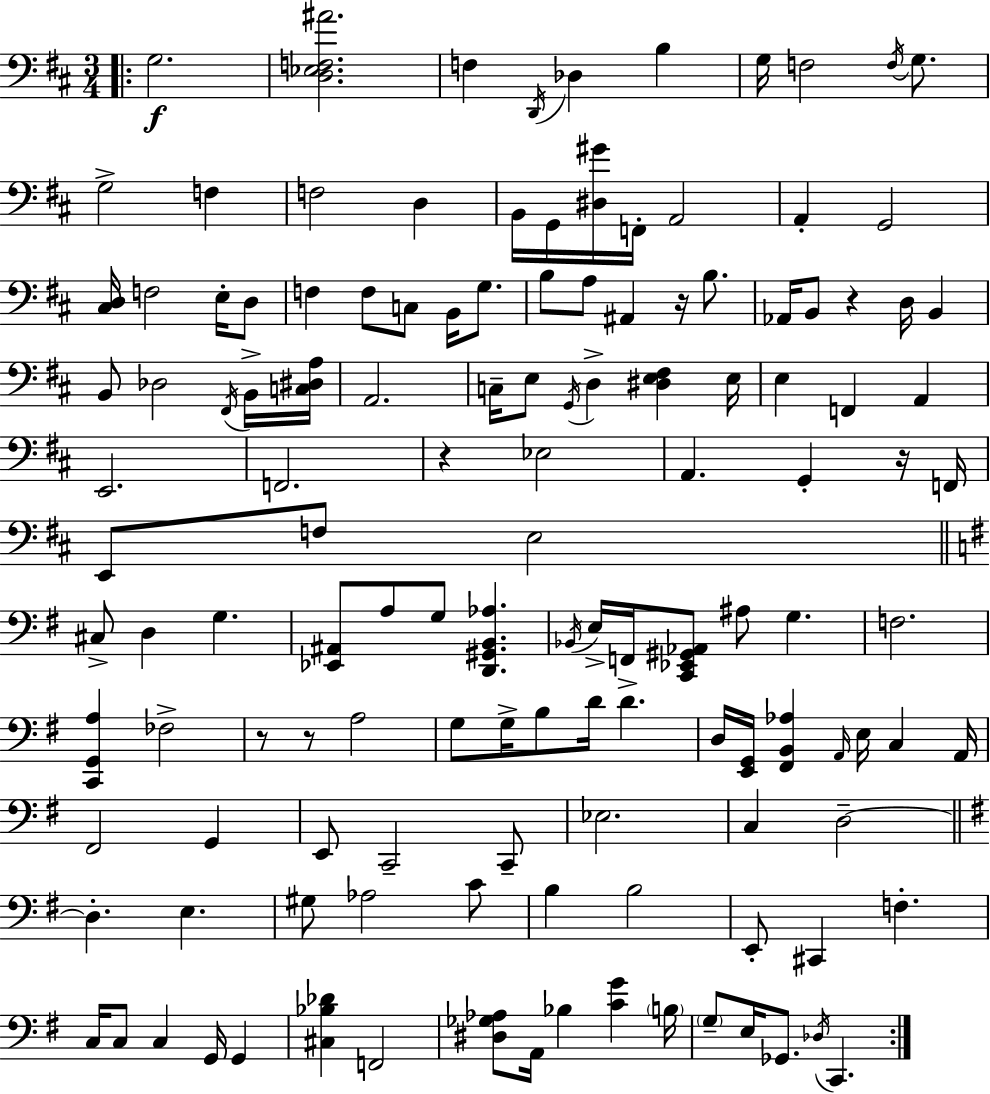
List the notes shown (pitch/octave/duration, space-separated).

G3/h. [D3,Eb3,F3,A#4]/h. F3/q {D2/s} Db3/q B3/q G3/s F3/h {F3/s} G3/e. G3/h F3/q F3/h D3/q B2/s G2/s [D#3,G#4]/s F2/s A2/h A2/q G2/h [C#3,D3]/s F3/h E3/s D3/e F3/q F3/e C3/e B2/s G3/e. B3/e A3/e A#2/q R/s B3/e. Ab2/s B2/e R/q D3/s B2/q B2/e Db3/h {F#2/s} B2/s [C3,D#3,A3]/s A2/h. C3/s E3/e {G2/s} D3/q [D#3,E3,F#3]/q E3/s E3/q F2/q A2/q E2/h. F2/h. R/q Eb3/h A2/q. G2/q R/s F2/s E2/e F3/e E3/h C#3/e D3/q G3/q. [Eb2,A#2]/e A3/e G3/e [D2,G#2,B2,Ab3]/q. {Bb2/s} E3/s F2/s [C2,Eb2,G#2,Ab2]/e A#3/e G3/q. F3/h. [C2,G2,A3]/q Fb3/h R/e R/e A3/h G3/e G3/s B3/e D4/s D4/q. D3/s [E2,G2]/s [F#2,B2,Ab3]/q {A2/s} E3/s C3/q A2/s F#2/h G2/q E2/e C2/h C2/e Eb3/h. C3/q D3/h D3/q. E3/q. G#3/e Ab3/h C4/e B3/q B3/h E2/e C#2/q F3/q. C3/s C3/e C3/q G2/s G2/q [C#3,Bb3,Db4]/q F2/h [D#3,Gb3,Ab3]/e A2/s Bb3/q [C4,G4]/q B3/s G3/e E3/s Gb2/e. {Db3/s} C2/q.